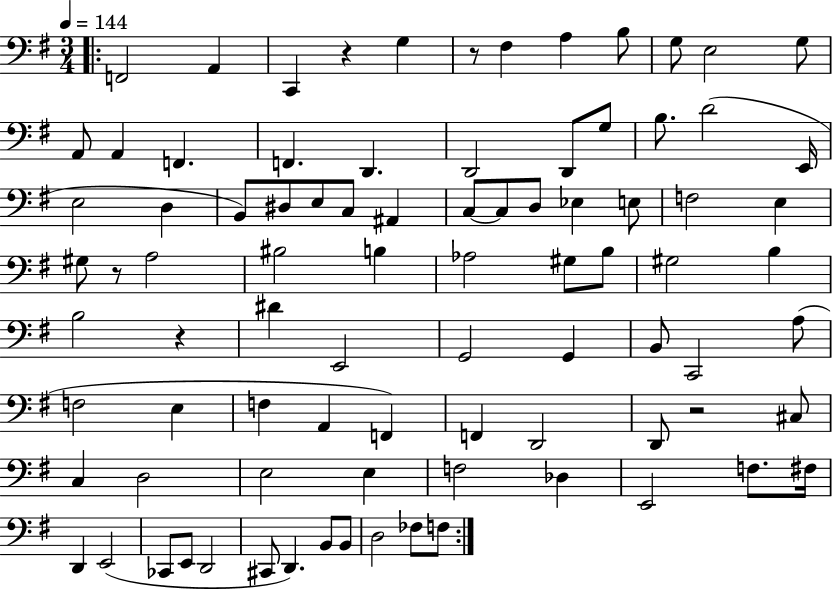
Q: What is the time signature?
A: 3/4